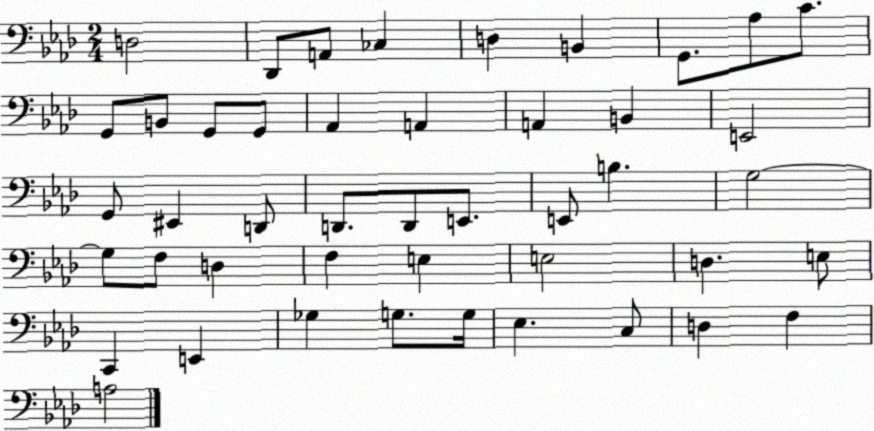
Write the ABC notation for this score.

X:1
T:
M:2/4
L:1/8
K:Ab clef=bass
=D,4 | D,, =A,, _C,2 | =D,2 =B,,2 | G,,3/2 A, C3/2 |
G,, =B,, G,, G,, | A,,2 =A,,2 | =A,,2 =B,,2 | =E,,4 |
G,, ^E,,2 =D,, | =D,,3/2 =D,, =E,,3/2 | =E,, =B,3 | G,4- |
G, F, =D,2 | F,2 =E,2 | =E,4 | =D,3 =E, |
C,,2 =E,,2 | _G,2 =G,3/2 =G,/2 | E,3 C, | =D,2 F,2 |
=A,4 |]